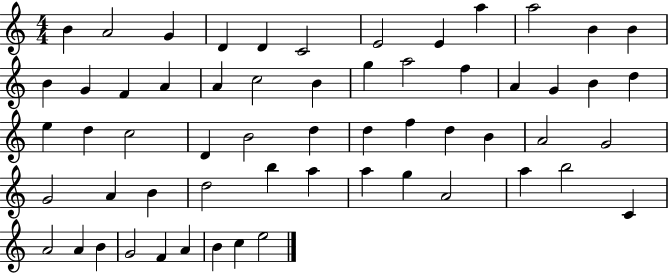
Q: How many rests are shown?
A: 0